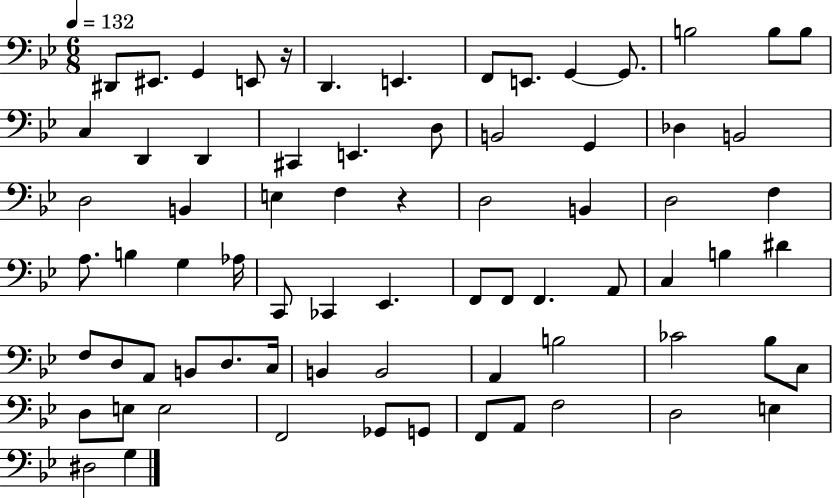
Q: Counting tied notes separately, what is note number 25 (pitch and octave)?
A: B2